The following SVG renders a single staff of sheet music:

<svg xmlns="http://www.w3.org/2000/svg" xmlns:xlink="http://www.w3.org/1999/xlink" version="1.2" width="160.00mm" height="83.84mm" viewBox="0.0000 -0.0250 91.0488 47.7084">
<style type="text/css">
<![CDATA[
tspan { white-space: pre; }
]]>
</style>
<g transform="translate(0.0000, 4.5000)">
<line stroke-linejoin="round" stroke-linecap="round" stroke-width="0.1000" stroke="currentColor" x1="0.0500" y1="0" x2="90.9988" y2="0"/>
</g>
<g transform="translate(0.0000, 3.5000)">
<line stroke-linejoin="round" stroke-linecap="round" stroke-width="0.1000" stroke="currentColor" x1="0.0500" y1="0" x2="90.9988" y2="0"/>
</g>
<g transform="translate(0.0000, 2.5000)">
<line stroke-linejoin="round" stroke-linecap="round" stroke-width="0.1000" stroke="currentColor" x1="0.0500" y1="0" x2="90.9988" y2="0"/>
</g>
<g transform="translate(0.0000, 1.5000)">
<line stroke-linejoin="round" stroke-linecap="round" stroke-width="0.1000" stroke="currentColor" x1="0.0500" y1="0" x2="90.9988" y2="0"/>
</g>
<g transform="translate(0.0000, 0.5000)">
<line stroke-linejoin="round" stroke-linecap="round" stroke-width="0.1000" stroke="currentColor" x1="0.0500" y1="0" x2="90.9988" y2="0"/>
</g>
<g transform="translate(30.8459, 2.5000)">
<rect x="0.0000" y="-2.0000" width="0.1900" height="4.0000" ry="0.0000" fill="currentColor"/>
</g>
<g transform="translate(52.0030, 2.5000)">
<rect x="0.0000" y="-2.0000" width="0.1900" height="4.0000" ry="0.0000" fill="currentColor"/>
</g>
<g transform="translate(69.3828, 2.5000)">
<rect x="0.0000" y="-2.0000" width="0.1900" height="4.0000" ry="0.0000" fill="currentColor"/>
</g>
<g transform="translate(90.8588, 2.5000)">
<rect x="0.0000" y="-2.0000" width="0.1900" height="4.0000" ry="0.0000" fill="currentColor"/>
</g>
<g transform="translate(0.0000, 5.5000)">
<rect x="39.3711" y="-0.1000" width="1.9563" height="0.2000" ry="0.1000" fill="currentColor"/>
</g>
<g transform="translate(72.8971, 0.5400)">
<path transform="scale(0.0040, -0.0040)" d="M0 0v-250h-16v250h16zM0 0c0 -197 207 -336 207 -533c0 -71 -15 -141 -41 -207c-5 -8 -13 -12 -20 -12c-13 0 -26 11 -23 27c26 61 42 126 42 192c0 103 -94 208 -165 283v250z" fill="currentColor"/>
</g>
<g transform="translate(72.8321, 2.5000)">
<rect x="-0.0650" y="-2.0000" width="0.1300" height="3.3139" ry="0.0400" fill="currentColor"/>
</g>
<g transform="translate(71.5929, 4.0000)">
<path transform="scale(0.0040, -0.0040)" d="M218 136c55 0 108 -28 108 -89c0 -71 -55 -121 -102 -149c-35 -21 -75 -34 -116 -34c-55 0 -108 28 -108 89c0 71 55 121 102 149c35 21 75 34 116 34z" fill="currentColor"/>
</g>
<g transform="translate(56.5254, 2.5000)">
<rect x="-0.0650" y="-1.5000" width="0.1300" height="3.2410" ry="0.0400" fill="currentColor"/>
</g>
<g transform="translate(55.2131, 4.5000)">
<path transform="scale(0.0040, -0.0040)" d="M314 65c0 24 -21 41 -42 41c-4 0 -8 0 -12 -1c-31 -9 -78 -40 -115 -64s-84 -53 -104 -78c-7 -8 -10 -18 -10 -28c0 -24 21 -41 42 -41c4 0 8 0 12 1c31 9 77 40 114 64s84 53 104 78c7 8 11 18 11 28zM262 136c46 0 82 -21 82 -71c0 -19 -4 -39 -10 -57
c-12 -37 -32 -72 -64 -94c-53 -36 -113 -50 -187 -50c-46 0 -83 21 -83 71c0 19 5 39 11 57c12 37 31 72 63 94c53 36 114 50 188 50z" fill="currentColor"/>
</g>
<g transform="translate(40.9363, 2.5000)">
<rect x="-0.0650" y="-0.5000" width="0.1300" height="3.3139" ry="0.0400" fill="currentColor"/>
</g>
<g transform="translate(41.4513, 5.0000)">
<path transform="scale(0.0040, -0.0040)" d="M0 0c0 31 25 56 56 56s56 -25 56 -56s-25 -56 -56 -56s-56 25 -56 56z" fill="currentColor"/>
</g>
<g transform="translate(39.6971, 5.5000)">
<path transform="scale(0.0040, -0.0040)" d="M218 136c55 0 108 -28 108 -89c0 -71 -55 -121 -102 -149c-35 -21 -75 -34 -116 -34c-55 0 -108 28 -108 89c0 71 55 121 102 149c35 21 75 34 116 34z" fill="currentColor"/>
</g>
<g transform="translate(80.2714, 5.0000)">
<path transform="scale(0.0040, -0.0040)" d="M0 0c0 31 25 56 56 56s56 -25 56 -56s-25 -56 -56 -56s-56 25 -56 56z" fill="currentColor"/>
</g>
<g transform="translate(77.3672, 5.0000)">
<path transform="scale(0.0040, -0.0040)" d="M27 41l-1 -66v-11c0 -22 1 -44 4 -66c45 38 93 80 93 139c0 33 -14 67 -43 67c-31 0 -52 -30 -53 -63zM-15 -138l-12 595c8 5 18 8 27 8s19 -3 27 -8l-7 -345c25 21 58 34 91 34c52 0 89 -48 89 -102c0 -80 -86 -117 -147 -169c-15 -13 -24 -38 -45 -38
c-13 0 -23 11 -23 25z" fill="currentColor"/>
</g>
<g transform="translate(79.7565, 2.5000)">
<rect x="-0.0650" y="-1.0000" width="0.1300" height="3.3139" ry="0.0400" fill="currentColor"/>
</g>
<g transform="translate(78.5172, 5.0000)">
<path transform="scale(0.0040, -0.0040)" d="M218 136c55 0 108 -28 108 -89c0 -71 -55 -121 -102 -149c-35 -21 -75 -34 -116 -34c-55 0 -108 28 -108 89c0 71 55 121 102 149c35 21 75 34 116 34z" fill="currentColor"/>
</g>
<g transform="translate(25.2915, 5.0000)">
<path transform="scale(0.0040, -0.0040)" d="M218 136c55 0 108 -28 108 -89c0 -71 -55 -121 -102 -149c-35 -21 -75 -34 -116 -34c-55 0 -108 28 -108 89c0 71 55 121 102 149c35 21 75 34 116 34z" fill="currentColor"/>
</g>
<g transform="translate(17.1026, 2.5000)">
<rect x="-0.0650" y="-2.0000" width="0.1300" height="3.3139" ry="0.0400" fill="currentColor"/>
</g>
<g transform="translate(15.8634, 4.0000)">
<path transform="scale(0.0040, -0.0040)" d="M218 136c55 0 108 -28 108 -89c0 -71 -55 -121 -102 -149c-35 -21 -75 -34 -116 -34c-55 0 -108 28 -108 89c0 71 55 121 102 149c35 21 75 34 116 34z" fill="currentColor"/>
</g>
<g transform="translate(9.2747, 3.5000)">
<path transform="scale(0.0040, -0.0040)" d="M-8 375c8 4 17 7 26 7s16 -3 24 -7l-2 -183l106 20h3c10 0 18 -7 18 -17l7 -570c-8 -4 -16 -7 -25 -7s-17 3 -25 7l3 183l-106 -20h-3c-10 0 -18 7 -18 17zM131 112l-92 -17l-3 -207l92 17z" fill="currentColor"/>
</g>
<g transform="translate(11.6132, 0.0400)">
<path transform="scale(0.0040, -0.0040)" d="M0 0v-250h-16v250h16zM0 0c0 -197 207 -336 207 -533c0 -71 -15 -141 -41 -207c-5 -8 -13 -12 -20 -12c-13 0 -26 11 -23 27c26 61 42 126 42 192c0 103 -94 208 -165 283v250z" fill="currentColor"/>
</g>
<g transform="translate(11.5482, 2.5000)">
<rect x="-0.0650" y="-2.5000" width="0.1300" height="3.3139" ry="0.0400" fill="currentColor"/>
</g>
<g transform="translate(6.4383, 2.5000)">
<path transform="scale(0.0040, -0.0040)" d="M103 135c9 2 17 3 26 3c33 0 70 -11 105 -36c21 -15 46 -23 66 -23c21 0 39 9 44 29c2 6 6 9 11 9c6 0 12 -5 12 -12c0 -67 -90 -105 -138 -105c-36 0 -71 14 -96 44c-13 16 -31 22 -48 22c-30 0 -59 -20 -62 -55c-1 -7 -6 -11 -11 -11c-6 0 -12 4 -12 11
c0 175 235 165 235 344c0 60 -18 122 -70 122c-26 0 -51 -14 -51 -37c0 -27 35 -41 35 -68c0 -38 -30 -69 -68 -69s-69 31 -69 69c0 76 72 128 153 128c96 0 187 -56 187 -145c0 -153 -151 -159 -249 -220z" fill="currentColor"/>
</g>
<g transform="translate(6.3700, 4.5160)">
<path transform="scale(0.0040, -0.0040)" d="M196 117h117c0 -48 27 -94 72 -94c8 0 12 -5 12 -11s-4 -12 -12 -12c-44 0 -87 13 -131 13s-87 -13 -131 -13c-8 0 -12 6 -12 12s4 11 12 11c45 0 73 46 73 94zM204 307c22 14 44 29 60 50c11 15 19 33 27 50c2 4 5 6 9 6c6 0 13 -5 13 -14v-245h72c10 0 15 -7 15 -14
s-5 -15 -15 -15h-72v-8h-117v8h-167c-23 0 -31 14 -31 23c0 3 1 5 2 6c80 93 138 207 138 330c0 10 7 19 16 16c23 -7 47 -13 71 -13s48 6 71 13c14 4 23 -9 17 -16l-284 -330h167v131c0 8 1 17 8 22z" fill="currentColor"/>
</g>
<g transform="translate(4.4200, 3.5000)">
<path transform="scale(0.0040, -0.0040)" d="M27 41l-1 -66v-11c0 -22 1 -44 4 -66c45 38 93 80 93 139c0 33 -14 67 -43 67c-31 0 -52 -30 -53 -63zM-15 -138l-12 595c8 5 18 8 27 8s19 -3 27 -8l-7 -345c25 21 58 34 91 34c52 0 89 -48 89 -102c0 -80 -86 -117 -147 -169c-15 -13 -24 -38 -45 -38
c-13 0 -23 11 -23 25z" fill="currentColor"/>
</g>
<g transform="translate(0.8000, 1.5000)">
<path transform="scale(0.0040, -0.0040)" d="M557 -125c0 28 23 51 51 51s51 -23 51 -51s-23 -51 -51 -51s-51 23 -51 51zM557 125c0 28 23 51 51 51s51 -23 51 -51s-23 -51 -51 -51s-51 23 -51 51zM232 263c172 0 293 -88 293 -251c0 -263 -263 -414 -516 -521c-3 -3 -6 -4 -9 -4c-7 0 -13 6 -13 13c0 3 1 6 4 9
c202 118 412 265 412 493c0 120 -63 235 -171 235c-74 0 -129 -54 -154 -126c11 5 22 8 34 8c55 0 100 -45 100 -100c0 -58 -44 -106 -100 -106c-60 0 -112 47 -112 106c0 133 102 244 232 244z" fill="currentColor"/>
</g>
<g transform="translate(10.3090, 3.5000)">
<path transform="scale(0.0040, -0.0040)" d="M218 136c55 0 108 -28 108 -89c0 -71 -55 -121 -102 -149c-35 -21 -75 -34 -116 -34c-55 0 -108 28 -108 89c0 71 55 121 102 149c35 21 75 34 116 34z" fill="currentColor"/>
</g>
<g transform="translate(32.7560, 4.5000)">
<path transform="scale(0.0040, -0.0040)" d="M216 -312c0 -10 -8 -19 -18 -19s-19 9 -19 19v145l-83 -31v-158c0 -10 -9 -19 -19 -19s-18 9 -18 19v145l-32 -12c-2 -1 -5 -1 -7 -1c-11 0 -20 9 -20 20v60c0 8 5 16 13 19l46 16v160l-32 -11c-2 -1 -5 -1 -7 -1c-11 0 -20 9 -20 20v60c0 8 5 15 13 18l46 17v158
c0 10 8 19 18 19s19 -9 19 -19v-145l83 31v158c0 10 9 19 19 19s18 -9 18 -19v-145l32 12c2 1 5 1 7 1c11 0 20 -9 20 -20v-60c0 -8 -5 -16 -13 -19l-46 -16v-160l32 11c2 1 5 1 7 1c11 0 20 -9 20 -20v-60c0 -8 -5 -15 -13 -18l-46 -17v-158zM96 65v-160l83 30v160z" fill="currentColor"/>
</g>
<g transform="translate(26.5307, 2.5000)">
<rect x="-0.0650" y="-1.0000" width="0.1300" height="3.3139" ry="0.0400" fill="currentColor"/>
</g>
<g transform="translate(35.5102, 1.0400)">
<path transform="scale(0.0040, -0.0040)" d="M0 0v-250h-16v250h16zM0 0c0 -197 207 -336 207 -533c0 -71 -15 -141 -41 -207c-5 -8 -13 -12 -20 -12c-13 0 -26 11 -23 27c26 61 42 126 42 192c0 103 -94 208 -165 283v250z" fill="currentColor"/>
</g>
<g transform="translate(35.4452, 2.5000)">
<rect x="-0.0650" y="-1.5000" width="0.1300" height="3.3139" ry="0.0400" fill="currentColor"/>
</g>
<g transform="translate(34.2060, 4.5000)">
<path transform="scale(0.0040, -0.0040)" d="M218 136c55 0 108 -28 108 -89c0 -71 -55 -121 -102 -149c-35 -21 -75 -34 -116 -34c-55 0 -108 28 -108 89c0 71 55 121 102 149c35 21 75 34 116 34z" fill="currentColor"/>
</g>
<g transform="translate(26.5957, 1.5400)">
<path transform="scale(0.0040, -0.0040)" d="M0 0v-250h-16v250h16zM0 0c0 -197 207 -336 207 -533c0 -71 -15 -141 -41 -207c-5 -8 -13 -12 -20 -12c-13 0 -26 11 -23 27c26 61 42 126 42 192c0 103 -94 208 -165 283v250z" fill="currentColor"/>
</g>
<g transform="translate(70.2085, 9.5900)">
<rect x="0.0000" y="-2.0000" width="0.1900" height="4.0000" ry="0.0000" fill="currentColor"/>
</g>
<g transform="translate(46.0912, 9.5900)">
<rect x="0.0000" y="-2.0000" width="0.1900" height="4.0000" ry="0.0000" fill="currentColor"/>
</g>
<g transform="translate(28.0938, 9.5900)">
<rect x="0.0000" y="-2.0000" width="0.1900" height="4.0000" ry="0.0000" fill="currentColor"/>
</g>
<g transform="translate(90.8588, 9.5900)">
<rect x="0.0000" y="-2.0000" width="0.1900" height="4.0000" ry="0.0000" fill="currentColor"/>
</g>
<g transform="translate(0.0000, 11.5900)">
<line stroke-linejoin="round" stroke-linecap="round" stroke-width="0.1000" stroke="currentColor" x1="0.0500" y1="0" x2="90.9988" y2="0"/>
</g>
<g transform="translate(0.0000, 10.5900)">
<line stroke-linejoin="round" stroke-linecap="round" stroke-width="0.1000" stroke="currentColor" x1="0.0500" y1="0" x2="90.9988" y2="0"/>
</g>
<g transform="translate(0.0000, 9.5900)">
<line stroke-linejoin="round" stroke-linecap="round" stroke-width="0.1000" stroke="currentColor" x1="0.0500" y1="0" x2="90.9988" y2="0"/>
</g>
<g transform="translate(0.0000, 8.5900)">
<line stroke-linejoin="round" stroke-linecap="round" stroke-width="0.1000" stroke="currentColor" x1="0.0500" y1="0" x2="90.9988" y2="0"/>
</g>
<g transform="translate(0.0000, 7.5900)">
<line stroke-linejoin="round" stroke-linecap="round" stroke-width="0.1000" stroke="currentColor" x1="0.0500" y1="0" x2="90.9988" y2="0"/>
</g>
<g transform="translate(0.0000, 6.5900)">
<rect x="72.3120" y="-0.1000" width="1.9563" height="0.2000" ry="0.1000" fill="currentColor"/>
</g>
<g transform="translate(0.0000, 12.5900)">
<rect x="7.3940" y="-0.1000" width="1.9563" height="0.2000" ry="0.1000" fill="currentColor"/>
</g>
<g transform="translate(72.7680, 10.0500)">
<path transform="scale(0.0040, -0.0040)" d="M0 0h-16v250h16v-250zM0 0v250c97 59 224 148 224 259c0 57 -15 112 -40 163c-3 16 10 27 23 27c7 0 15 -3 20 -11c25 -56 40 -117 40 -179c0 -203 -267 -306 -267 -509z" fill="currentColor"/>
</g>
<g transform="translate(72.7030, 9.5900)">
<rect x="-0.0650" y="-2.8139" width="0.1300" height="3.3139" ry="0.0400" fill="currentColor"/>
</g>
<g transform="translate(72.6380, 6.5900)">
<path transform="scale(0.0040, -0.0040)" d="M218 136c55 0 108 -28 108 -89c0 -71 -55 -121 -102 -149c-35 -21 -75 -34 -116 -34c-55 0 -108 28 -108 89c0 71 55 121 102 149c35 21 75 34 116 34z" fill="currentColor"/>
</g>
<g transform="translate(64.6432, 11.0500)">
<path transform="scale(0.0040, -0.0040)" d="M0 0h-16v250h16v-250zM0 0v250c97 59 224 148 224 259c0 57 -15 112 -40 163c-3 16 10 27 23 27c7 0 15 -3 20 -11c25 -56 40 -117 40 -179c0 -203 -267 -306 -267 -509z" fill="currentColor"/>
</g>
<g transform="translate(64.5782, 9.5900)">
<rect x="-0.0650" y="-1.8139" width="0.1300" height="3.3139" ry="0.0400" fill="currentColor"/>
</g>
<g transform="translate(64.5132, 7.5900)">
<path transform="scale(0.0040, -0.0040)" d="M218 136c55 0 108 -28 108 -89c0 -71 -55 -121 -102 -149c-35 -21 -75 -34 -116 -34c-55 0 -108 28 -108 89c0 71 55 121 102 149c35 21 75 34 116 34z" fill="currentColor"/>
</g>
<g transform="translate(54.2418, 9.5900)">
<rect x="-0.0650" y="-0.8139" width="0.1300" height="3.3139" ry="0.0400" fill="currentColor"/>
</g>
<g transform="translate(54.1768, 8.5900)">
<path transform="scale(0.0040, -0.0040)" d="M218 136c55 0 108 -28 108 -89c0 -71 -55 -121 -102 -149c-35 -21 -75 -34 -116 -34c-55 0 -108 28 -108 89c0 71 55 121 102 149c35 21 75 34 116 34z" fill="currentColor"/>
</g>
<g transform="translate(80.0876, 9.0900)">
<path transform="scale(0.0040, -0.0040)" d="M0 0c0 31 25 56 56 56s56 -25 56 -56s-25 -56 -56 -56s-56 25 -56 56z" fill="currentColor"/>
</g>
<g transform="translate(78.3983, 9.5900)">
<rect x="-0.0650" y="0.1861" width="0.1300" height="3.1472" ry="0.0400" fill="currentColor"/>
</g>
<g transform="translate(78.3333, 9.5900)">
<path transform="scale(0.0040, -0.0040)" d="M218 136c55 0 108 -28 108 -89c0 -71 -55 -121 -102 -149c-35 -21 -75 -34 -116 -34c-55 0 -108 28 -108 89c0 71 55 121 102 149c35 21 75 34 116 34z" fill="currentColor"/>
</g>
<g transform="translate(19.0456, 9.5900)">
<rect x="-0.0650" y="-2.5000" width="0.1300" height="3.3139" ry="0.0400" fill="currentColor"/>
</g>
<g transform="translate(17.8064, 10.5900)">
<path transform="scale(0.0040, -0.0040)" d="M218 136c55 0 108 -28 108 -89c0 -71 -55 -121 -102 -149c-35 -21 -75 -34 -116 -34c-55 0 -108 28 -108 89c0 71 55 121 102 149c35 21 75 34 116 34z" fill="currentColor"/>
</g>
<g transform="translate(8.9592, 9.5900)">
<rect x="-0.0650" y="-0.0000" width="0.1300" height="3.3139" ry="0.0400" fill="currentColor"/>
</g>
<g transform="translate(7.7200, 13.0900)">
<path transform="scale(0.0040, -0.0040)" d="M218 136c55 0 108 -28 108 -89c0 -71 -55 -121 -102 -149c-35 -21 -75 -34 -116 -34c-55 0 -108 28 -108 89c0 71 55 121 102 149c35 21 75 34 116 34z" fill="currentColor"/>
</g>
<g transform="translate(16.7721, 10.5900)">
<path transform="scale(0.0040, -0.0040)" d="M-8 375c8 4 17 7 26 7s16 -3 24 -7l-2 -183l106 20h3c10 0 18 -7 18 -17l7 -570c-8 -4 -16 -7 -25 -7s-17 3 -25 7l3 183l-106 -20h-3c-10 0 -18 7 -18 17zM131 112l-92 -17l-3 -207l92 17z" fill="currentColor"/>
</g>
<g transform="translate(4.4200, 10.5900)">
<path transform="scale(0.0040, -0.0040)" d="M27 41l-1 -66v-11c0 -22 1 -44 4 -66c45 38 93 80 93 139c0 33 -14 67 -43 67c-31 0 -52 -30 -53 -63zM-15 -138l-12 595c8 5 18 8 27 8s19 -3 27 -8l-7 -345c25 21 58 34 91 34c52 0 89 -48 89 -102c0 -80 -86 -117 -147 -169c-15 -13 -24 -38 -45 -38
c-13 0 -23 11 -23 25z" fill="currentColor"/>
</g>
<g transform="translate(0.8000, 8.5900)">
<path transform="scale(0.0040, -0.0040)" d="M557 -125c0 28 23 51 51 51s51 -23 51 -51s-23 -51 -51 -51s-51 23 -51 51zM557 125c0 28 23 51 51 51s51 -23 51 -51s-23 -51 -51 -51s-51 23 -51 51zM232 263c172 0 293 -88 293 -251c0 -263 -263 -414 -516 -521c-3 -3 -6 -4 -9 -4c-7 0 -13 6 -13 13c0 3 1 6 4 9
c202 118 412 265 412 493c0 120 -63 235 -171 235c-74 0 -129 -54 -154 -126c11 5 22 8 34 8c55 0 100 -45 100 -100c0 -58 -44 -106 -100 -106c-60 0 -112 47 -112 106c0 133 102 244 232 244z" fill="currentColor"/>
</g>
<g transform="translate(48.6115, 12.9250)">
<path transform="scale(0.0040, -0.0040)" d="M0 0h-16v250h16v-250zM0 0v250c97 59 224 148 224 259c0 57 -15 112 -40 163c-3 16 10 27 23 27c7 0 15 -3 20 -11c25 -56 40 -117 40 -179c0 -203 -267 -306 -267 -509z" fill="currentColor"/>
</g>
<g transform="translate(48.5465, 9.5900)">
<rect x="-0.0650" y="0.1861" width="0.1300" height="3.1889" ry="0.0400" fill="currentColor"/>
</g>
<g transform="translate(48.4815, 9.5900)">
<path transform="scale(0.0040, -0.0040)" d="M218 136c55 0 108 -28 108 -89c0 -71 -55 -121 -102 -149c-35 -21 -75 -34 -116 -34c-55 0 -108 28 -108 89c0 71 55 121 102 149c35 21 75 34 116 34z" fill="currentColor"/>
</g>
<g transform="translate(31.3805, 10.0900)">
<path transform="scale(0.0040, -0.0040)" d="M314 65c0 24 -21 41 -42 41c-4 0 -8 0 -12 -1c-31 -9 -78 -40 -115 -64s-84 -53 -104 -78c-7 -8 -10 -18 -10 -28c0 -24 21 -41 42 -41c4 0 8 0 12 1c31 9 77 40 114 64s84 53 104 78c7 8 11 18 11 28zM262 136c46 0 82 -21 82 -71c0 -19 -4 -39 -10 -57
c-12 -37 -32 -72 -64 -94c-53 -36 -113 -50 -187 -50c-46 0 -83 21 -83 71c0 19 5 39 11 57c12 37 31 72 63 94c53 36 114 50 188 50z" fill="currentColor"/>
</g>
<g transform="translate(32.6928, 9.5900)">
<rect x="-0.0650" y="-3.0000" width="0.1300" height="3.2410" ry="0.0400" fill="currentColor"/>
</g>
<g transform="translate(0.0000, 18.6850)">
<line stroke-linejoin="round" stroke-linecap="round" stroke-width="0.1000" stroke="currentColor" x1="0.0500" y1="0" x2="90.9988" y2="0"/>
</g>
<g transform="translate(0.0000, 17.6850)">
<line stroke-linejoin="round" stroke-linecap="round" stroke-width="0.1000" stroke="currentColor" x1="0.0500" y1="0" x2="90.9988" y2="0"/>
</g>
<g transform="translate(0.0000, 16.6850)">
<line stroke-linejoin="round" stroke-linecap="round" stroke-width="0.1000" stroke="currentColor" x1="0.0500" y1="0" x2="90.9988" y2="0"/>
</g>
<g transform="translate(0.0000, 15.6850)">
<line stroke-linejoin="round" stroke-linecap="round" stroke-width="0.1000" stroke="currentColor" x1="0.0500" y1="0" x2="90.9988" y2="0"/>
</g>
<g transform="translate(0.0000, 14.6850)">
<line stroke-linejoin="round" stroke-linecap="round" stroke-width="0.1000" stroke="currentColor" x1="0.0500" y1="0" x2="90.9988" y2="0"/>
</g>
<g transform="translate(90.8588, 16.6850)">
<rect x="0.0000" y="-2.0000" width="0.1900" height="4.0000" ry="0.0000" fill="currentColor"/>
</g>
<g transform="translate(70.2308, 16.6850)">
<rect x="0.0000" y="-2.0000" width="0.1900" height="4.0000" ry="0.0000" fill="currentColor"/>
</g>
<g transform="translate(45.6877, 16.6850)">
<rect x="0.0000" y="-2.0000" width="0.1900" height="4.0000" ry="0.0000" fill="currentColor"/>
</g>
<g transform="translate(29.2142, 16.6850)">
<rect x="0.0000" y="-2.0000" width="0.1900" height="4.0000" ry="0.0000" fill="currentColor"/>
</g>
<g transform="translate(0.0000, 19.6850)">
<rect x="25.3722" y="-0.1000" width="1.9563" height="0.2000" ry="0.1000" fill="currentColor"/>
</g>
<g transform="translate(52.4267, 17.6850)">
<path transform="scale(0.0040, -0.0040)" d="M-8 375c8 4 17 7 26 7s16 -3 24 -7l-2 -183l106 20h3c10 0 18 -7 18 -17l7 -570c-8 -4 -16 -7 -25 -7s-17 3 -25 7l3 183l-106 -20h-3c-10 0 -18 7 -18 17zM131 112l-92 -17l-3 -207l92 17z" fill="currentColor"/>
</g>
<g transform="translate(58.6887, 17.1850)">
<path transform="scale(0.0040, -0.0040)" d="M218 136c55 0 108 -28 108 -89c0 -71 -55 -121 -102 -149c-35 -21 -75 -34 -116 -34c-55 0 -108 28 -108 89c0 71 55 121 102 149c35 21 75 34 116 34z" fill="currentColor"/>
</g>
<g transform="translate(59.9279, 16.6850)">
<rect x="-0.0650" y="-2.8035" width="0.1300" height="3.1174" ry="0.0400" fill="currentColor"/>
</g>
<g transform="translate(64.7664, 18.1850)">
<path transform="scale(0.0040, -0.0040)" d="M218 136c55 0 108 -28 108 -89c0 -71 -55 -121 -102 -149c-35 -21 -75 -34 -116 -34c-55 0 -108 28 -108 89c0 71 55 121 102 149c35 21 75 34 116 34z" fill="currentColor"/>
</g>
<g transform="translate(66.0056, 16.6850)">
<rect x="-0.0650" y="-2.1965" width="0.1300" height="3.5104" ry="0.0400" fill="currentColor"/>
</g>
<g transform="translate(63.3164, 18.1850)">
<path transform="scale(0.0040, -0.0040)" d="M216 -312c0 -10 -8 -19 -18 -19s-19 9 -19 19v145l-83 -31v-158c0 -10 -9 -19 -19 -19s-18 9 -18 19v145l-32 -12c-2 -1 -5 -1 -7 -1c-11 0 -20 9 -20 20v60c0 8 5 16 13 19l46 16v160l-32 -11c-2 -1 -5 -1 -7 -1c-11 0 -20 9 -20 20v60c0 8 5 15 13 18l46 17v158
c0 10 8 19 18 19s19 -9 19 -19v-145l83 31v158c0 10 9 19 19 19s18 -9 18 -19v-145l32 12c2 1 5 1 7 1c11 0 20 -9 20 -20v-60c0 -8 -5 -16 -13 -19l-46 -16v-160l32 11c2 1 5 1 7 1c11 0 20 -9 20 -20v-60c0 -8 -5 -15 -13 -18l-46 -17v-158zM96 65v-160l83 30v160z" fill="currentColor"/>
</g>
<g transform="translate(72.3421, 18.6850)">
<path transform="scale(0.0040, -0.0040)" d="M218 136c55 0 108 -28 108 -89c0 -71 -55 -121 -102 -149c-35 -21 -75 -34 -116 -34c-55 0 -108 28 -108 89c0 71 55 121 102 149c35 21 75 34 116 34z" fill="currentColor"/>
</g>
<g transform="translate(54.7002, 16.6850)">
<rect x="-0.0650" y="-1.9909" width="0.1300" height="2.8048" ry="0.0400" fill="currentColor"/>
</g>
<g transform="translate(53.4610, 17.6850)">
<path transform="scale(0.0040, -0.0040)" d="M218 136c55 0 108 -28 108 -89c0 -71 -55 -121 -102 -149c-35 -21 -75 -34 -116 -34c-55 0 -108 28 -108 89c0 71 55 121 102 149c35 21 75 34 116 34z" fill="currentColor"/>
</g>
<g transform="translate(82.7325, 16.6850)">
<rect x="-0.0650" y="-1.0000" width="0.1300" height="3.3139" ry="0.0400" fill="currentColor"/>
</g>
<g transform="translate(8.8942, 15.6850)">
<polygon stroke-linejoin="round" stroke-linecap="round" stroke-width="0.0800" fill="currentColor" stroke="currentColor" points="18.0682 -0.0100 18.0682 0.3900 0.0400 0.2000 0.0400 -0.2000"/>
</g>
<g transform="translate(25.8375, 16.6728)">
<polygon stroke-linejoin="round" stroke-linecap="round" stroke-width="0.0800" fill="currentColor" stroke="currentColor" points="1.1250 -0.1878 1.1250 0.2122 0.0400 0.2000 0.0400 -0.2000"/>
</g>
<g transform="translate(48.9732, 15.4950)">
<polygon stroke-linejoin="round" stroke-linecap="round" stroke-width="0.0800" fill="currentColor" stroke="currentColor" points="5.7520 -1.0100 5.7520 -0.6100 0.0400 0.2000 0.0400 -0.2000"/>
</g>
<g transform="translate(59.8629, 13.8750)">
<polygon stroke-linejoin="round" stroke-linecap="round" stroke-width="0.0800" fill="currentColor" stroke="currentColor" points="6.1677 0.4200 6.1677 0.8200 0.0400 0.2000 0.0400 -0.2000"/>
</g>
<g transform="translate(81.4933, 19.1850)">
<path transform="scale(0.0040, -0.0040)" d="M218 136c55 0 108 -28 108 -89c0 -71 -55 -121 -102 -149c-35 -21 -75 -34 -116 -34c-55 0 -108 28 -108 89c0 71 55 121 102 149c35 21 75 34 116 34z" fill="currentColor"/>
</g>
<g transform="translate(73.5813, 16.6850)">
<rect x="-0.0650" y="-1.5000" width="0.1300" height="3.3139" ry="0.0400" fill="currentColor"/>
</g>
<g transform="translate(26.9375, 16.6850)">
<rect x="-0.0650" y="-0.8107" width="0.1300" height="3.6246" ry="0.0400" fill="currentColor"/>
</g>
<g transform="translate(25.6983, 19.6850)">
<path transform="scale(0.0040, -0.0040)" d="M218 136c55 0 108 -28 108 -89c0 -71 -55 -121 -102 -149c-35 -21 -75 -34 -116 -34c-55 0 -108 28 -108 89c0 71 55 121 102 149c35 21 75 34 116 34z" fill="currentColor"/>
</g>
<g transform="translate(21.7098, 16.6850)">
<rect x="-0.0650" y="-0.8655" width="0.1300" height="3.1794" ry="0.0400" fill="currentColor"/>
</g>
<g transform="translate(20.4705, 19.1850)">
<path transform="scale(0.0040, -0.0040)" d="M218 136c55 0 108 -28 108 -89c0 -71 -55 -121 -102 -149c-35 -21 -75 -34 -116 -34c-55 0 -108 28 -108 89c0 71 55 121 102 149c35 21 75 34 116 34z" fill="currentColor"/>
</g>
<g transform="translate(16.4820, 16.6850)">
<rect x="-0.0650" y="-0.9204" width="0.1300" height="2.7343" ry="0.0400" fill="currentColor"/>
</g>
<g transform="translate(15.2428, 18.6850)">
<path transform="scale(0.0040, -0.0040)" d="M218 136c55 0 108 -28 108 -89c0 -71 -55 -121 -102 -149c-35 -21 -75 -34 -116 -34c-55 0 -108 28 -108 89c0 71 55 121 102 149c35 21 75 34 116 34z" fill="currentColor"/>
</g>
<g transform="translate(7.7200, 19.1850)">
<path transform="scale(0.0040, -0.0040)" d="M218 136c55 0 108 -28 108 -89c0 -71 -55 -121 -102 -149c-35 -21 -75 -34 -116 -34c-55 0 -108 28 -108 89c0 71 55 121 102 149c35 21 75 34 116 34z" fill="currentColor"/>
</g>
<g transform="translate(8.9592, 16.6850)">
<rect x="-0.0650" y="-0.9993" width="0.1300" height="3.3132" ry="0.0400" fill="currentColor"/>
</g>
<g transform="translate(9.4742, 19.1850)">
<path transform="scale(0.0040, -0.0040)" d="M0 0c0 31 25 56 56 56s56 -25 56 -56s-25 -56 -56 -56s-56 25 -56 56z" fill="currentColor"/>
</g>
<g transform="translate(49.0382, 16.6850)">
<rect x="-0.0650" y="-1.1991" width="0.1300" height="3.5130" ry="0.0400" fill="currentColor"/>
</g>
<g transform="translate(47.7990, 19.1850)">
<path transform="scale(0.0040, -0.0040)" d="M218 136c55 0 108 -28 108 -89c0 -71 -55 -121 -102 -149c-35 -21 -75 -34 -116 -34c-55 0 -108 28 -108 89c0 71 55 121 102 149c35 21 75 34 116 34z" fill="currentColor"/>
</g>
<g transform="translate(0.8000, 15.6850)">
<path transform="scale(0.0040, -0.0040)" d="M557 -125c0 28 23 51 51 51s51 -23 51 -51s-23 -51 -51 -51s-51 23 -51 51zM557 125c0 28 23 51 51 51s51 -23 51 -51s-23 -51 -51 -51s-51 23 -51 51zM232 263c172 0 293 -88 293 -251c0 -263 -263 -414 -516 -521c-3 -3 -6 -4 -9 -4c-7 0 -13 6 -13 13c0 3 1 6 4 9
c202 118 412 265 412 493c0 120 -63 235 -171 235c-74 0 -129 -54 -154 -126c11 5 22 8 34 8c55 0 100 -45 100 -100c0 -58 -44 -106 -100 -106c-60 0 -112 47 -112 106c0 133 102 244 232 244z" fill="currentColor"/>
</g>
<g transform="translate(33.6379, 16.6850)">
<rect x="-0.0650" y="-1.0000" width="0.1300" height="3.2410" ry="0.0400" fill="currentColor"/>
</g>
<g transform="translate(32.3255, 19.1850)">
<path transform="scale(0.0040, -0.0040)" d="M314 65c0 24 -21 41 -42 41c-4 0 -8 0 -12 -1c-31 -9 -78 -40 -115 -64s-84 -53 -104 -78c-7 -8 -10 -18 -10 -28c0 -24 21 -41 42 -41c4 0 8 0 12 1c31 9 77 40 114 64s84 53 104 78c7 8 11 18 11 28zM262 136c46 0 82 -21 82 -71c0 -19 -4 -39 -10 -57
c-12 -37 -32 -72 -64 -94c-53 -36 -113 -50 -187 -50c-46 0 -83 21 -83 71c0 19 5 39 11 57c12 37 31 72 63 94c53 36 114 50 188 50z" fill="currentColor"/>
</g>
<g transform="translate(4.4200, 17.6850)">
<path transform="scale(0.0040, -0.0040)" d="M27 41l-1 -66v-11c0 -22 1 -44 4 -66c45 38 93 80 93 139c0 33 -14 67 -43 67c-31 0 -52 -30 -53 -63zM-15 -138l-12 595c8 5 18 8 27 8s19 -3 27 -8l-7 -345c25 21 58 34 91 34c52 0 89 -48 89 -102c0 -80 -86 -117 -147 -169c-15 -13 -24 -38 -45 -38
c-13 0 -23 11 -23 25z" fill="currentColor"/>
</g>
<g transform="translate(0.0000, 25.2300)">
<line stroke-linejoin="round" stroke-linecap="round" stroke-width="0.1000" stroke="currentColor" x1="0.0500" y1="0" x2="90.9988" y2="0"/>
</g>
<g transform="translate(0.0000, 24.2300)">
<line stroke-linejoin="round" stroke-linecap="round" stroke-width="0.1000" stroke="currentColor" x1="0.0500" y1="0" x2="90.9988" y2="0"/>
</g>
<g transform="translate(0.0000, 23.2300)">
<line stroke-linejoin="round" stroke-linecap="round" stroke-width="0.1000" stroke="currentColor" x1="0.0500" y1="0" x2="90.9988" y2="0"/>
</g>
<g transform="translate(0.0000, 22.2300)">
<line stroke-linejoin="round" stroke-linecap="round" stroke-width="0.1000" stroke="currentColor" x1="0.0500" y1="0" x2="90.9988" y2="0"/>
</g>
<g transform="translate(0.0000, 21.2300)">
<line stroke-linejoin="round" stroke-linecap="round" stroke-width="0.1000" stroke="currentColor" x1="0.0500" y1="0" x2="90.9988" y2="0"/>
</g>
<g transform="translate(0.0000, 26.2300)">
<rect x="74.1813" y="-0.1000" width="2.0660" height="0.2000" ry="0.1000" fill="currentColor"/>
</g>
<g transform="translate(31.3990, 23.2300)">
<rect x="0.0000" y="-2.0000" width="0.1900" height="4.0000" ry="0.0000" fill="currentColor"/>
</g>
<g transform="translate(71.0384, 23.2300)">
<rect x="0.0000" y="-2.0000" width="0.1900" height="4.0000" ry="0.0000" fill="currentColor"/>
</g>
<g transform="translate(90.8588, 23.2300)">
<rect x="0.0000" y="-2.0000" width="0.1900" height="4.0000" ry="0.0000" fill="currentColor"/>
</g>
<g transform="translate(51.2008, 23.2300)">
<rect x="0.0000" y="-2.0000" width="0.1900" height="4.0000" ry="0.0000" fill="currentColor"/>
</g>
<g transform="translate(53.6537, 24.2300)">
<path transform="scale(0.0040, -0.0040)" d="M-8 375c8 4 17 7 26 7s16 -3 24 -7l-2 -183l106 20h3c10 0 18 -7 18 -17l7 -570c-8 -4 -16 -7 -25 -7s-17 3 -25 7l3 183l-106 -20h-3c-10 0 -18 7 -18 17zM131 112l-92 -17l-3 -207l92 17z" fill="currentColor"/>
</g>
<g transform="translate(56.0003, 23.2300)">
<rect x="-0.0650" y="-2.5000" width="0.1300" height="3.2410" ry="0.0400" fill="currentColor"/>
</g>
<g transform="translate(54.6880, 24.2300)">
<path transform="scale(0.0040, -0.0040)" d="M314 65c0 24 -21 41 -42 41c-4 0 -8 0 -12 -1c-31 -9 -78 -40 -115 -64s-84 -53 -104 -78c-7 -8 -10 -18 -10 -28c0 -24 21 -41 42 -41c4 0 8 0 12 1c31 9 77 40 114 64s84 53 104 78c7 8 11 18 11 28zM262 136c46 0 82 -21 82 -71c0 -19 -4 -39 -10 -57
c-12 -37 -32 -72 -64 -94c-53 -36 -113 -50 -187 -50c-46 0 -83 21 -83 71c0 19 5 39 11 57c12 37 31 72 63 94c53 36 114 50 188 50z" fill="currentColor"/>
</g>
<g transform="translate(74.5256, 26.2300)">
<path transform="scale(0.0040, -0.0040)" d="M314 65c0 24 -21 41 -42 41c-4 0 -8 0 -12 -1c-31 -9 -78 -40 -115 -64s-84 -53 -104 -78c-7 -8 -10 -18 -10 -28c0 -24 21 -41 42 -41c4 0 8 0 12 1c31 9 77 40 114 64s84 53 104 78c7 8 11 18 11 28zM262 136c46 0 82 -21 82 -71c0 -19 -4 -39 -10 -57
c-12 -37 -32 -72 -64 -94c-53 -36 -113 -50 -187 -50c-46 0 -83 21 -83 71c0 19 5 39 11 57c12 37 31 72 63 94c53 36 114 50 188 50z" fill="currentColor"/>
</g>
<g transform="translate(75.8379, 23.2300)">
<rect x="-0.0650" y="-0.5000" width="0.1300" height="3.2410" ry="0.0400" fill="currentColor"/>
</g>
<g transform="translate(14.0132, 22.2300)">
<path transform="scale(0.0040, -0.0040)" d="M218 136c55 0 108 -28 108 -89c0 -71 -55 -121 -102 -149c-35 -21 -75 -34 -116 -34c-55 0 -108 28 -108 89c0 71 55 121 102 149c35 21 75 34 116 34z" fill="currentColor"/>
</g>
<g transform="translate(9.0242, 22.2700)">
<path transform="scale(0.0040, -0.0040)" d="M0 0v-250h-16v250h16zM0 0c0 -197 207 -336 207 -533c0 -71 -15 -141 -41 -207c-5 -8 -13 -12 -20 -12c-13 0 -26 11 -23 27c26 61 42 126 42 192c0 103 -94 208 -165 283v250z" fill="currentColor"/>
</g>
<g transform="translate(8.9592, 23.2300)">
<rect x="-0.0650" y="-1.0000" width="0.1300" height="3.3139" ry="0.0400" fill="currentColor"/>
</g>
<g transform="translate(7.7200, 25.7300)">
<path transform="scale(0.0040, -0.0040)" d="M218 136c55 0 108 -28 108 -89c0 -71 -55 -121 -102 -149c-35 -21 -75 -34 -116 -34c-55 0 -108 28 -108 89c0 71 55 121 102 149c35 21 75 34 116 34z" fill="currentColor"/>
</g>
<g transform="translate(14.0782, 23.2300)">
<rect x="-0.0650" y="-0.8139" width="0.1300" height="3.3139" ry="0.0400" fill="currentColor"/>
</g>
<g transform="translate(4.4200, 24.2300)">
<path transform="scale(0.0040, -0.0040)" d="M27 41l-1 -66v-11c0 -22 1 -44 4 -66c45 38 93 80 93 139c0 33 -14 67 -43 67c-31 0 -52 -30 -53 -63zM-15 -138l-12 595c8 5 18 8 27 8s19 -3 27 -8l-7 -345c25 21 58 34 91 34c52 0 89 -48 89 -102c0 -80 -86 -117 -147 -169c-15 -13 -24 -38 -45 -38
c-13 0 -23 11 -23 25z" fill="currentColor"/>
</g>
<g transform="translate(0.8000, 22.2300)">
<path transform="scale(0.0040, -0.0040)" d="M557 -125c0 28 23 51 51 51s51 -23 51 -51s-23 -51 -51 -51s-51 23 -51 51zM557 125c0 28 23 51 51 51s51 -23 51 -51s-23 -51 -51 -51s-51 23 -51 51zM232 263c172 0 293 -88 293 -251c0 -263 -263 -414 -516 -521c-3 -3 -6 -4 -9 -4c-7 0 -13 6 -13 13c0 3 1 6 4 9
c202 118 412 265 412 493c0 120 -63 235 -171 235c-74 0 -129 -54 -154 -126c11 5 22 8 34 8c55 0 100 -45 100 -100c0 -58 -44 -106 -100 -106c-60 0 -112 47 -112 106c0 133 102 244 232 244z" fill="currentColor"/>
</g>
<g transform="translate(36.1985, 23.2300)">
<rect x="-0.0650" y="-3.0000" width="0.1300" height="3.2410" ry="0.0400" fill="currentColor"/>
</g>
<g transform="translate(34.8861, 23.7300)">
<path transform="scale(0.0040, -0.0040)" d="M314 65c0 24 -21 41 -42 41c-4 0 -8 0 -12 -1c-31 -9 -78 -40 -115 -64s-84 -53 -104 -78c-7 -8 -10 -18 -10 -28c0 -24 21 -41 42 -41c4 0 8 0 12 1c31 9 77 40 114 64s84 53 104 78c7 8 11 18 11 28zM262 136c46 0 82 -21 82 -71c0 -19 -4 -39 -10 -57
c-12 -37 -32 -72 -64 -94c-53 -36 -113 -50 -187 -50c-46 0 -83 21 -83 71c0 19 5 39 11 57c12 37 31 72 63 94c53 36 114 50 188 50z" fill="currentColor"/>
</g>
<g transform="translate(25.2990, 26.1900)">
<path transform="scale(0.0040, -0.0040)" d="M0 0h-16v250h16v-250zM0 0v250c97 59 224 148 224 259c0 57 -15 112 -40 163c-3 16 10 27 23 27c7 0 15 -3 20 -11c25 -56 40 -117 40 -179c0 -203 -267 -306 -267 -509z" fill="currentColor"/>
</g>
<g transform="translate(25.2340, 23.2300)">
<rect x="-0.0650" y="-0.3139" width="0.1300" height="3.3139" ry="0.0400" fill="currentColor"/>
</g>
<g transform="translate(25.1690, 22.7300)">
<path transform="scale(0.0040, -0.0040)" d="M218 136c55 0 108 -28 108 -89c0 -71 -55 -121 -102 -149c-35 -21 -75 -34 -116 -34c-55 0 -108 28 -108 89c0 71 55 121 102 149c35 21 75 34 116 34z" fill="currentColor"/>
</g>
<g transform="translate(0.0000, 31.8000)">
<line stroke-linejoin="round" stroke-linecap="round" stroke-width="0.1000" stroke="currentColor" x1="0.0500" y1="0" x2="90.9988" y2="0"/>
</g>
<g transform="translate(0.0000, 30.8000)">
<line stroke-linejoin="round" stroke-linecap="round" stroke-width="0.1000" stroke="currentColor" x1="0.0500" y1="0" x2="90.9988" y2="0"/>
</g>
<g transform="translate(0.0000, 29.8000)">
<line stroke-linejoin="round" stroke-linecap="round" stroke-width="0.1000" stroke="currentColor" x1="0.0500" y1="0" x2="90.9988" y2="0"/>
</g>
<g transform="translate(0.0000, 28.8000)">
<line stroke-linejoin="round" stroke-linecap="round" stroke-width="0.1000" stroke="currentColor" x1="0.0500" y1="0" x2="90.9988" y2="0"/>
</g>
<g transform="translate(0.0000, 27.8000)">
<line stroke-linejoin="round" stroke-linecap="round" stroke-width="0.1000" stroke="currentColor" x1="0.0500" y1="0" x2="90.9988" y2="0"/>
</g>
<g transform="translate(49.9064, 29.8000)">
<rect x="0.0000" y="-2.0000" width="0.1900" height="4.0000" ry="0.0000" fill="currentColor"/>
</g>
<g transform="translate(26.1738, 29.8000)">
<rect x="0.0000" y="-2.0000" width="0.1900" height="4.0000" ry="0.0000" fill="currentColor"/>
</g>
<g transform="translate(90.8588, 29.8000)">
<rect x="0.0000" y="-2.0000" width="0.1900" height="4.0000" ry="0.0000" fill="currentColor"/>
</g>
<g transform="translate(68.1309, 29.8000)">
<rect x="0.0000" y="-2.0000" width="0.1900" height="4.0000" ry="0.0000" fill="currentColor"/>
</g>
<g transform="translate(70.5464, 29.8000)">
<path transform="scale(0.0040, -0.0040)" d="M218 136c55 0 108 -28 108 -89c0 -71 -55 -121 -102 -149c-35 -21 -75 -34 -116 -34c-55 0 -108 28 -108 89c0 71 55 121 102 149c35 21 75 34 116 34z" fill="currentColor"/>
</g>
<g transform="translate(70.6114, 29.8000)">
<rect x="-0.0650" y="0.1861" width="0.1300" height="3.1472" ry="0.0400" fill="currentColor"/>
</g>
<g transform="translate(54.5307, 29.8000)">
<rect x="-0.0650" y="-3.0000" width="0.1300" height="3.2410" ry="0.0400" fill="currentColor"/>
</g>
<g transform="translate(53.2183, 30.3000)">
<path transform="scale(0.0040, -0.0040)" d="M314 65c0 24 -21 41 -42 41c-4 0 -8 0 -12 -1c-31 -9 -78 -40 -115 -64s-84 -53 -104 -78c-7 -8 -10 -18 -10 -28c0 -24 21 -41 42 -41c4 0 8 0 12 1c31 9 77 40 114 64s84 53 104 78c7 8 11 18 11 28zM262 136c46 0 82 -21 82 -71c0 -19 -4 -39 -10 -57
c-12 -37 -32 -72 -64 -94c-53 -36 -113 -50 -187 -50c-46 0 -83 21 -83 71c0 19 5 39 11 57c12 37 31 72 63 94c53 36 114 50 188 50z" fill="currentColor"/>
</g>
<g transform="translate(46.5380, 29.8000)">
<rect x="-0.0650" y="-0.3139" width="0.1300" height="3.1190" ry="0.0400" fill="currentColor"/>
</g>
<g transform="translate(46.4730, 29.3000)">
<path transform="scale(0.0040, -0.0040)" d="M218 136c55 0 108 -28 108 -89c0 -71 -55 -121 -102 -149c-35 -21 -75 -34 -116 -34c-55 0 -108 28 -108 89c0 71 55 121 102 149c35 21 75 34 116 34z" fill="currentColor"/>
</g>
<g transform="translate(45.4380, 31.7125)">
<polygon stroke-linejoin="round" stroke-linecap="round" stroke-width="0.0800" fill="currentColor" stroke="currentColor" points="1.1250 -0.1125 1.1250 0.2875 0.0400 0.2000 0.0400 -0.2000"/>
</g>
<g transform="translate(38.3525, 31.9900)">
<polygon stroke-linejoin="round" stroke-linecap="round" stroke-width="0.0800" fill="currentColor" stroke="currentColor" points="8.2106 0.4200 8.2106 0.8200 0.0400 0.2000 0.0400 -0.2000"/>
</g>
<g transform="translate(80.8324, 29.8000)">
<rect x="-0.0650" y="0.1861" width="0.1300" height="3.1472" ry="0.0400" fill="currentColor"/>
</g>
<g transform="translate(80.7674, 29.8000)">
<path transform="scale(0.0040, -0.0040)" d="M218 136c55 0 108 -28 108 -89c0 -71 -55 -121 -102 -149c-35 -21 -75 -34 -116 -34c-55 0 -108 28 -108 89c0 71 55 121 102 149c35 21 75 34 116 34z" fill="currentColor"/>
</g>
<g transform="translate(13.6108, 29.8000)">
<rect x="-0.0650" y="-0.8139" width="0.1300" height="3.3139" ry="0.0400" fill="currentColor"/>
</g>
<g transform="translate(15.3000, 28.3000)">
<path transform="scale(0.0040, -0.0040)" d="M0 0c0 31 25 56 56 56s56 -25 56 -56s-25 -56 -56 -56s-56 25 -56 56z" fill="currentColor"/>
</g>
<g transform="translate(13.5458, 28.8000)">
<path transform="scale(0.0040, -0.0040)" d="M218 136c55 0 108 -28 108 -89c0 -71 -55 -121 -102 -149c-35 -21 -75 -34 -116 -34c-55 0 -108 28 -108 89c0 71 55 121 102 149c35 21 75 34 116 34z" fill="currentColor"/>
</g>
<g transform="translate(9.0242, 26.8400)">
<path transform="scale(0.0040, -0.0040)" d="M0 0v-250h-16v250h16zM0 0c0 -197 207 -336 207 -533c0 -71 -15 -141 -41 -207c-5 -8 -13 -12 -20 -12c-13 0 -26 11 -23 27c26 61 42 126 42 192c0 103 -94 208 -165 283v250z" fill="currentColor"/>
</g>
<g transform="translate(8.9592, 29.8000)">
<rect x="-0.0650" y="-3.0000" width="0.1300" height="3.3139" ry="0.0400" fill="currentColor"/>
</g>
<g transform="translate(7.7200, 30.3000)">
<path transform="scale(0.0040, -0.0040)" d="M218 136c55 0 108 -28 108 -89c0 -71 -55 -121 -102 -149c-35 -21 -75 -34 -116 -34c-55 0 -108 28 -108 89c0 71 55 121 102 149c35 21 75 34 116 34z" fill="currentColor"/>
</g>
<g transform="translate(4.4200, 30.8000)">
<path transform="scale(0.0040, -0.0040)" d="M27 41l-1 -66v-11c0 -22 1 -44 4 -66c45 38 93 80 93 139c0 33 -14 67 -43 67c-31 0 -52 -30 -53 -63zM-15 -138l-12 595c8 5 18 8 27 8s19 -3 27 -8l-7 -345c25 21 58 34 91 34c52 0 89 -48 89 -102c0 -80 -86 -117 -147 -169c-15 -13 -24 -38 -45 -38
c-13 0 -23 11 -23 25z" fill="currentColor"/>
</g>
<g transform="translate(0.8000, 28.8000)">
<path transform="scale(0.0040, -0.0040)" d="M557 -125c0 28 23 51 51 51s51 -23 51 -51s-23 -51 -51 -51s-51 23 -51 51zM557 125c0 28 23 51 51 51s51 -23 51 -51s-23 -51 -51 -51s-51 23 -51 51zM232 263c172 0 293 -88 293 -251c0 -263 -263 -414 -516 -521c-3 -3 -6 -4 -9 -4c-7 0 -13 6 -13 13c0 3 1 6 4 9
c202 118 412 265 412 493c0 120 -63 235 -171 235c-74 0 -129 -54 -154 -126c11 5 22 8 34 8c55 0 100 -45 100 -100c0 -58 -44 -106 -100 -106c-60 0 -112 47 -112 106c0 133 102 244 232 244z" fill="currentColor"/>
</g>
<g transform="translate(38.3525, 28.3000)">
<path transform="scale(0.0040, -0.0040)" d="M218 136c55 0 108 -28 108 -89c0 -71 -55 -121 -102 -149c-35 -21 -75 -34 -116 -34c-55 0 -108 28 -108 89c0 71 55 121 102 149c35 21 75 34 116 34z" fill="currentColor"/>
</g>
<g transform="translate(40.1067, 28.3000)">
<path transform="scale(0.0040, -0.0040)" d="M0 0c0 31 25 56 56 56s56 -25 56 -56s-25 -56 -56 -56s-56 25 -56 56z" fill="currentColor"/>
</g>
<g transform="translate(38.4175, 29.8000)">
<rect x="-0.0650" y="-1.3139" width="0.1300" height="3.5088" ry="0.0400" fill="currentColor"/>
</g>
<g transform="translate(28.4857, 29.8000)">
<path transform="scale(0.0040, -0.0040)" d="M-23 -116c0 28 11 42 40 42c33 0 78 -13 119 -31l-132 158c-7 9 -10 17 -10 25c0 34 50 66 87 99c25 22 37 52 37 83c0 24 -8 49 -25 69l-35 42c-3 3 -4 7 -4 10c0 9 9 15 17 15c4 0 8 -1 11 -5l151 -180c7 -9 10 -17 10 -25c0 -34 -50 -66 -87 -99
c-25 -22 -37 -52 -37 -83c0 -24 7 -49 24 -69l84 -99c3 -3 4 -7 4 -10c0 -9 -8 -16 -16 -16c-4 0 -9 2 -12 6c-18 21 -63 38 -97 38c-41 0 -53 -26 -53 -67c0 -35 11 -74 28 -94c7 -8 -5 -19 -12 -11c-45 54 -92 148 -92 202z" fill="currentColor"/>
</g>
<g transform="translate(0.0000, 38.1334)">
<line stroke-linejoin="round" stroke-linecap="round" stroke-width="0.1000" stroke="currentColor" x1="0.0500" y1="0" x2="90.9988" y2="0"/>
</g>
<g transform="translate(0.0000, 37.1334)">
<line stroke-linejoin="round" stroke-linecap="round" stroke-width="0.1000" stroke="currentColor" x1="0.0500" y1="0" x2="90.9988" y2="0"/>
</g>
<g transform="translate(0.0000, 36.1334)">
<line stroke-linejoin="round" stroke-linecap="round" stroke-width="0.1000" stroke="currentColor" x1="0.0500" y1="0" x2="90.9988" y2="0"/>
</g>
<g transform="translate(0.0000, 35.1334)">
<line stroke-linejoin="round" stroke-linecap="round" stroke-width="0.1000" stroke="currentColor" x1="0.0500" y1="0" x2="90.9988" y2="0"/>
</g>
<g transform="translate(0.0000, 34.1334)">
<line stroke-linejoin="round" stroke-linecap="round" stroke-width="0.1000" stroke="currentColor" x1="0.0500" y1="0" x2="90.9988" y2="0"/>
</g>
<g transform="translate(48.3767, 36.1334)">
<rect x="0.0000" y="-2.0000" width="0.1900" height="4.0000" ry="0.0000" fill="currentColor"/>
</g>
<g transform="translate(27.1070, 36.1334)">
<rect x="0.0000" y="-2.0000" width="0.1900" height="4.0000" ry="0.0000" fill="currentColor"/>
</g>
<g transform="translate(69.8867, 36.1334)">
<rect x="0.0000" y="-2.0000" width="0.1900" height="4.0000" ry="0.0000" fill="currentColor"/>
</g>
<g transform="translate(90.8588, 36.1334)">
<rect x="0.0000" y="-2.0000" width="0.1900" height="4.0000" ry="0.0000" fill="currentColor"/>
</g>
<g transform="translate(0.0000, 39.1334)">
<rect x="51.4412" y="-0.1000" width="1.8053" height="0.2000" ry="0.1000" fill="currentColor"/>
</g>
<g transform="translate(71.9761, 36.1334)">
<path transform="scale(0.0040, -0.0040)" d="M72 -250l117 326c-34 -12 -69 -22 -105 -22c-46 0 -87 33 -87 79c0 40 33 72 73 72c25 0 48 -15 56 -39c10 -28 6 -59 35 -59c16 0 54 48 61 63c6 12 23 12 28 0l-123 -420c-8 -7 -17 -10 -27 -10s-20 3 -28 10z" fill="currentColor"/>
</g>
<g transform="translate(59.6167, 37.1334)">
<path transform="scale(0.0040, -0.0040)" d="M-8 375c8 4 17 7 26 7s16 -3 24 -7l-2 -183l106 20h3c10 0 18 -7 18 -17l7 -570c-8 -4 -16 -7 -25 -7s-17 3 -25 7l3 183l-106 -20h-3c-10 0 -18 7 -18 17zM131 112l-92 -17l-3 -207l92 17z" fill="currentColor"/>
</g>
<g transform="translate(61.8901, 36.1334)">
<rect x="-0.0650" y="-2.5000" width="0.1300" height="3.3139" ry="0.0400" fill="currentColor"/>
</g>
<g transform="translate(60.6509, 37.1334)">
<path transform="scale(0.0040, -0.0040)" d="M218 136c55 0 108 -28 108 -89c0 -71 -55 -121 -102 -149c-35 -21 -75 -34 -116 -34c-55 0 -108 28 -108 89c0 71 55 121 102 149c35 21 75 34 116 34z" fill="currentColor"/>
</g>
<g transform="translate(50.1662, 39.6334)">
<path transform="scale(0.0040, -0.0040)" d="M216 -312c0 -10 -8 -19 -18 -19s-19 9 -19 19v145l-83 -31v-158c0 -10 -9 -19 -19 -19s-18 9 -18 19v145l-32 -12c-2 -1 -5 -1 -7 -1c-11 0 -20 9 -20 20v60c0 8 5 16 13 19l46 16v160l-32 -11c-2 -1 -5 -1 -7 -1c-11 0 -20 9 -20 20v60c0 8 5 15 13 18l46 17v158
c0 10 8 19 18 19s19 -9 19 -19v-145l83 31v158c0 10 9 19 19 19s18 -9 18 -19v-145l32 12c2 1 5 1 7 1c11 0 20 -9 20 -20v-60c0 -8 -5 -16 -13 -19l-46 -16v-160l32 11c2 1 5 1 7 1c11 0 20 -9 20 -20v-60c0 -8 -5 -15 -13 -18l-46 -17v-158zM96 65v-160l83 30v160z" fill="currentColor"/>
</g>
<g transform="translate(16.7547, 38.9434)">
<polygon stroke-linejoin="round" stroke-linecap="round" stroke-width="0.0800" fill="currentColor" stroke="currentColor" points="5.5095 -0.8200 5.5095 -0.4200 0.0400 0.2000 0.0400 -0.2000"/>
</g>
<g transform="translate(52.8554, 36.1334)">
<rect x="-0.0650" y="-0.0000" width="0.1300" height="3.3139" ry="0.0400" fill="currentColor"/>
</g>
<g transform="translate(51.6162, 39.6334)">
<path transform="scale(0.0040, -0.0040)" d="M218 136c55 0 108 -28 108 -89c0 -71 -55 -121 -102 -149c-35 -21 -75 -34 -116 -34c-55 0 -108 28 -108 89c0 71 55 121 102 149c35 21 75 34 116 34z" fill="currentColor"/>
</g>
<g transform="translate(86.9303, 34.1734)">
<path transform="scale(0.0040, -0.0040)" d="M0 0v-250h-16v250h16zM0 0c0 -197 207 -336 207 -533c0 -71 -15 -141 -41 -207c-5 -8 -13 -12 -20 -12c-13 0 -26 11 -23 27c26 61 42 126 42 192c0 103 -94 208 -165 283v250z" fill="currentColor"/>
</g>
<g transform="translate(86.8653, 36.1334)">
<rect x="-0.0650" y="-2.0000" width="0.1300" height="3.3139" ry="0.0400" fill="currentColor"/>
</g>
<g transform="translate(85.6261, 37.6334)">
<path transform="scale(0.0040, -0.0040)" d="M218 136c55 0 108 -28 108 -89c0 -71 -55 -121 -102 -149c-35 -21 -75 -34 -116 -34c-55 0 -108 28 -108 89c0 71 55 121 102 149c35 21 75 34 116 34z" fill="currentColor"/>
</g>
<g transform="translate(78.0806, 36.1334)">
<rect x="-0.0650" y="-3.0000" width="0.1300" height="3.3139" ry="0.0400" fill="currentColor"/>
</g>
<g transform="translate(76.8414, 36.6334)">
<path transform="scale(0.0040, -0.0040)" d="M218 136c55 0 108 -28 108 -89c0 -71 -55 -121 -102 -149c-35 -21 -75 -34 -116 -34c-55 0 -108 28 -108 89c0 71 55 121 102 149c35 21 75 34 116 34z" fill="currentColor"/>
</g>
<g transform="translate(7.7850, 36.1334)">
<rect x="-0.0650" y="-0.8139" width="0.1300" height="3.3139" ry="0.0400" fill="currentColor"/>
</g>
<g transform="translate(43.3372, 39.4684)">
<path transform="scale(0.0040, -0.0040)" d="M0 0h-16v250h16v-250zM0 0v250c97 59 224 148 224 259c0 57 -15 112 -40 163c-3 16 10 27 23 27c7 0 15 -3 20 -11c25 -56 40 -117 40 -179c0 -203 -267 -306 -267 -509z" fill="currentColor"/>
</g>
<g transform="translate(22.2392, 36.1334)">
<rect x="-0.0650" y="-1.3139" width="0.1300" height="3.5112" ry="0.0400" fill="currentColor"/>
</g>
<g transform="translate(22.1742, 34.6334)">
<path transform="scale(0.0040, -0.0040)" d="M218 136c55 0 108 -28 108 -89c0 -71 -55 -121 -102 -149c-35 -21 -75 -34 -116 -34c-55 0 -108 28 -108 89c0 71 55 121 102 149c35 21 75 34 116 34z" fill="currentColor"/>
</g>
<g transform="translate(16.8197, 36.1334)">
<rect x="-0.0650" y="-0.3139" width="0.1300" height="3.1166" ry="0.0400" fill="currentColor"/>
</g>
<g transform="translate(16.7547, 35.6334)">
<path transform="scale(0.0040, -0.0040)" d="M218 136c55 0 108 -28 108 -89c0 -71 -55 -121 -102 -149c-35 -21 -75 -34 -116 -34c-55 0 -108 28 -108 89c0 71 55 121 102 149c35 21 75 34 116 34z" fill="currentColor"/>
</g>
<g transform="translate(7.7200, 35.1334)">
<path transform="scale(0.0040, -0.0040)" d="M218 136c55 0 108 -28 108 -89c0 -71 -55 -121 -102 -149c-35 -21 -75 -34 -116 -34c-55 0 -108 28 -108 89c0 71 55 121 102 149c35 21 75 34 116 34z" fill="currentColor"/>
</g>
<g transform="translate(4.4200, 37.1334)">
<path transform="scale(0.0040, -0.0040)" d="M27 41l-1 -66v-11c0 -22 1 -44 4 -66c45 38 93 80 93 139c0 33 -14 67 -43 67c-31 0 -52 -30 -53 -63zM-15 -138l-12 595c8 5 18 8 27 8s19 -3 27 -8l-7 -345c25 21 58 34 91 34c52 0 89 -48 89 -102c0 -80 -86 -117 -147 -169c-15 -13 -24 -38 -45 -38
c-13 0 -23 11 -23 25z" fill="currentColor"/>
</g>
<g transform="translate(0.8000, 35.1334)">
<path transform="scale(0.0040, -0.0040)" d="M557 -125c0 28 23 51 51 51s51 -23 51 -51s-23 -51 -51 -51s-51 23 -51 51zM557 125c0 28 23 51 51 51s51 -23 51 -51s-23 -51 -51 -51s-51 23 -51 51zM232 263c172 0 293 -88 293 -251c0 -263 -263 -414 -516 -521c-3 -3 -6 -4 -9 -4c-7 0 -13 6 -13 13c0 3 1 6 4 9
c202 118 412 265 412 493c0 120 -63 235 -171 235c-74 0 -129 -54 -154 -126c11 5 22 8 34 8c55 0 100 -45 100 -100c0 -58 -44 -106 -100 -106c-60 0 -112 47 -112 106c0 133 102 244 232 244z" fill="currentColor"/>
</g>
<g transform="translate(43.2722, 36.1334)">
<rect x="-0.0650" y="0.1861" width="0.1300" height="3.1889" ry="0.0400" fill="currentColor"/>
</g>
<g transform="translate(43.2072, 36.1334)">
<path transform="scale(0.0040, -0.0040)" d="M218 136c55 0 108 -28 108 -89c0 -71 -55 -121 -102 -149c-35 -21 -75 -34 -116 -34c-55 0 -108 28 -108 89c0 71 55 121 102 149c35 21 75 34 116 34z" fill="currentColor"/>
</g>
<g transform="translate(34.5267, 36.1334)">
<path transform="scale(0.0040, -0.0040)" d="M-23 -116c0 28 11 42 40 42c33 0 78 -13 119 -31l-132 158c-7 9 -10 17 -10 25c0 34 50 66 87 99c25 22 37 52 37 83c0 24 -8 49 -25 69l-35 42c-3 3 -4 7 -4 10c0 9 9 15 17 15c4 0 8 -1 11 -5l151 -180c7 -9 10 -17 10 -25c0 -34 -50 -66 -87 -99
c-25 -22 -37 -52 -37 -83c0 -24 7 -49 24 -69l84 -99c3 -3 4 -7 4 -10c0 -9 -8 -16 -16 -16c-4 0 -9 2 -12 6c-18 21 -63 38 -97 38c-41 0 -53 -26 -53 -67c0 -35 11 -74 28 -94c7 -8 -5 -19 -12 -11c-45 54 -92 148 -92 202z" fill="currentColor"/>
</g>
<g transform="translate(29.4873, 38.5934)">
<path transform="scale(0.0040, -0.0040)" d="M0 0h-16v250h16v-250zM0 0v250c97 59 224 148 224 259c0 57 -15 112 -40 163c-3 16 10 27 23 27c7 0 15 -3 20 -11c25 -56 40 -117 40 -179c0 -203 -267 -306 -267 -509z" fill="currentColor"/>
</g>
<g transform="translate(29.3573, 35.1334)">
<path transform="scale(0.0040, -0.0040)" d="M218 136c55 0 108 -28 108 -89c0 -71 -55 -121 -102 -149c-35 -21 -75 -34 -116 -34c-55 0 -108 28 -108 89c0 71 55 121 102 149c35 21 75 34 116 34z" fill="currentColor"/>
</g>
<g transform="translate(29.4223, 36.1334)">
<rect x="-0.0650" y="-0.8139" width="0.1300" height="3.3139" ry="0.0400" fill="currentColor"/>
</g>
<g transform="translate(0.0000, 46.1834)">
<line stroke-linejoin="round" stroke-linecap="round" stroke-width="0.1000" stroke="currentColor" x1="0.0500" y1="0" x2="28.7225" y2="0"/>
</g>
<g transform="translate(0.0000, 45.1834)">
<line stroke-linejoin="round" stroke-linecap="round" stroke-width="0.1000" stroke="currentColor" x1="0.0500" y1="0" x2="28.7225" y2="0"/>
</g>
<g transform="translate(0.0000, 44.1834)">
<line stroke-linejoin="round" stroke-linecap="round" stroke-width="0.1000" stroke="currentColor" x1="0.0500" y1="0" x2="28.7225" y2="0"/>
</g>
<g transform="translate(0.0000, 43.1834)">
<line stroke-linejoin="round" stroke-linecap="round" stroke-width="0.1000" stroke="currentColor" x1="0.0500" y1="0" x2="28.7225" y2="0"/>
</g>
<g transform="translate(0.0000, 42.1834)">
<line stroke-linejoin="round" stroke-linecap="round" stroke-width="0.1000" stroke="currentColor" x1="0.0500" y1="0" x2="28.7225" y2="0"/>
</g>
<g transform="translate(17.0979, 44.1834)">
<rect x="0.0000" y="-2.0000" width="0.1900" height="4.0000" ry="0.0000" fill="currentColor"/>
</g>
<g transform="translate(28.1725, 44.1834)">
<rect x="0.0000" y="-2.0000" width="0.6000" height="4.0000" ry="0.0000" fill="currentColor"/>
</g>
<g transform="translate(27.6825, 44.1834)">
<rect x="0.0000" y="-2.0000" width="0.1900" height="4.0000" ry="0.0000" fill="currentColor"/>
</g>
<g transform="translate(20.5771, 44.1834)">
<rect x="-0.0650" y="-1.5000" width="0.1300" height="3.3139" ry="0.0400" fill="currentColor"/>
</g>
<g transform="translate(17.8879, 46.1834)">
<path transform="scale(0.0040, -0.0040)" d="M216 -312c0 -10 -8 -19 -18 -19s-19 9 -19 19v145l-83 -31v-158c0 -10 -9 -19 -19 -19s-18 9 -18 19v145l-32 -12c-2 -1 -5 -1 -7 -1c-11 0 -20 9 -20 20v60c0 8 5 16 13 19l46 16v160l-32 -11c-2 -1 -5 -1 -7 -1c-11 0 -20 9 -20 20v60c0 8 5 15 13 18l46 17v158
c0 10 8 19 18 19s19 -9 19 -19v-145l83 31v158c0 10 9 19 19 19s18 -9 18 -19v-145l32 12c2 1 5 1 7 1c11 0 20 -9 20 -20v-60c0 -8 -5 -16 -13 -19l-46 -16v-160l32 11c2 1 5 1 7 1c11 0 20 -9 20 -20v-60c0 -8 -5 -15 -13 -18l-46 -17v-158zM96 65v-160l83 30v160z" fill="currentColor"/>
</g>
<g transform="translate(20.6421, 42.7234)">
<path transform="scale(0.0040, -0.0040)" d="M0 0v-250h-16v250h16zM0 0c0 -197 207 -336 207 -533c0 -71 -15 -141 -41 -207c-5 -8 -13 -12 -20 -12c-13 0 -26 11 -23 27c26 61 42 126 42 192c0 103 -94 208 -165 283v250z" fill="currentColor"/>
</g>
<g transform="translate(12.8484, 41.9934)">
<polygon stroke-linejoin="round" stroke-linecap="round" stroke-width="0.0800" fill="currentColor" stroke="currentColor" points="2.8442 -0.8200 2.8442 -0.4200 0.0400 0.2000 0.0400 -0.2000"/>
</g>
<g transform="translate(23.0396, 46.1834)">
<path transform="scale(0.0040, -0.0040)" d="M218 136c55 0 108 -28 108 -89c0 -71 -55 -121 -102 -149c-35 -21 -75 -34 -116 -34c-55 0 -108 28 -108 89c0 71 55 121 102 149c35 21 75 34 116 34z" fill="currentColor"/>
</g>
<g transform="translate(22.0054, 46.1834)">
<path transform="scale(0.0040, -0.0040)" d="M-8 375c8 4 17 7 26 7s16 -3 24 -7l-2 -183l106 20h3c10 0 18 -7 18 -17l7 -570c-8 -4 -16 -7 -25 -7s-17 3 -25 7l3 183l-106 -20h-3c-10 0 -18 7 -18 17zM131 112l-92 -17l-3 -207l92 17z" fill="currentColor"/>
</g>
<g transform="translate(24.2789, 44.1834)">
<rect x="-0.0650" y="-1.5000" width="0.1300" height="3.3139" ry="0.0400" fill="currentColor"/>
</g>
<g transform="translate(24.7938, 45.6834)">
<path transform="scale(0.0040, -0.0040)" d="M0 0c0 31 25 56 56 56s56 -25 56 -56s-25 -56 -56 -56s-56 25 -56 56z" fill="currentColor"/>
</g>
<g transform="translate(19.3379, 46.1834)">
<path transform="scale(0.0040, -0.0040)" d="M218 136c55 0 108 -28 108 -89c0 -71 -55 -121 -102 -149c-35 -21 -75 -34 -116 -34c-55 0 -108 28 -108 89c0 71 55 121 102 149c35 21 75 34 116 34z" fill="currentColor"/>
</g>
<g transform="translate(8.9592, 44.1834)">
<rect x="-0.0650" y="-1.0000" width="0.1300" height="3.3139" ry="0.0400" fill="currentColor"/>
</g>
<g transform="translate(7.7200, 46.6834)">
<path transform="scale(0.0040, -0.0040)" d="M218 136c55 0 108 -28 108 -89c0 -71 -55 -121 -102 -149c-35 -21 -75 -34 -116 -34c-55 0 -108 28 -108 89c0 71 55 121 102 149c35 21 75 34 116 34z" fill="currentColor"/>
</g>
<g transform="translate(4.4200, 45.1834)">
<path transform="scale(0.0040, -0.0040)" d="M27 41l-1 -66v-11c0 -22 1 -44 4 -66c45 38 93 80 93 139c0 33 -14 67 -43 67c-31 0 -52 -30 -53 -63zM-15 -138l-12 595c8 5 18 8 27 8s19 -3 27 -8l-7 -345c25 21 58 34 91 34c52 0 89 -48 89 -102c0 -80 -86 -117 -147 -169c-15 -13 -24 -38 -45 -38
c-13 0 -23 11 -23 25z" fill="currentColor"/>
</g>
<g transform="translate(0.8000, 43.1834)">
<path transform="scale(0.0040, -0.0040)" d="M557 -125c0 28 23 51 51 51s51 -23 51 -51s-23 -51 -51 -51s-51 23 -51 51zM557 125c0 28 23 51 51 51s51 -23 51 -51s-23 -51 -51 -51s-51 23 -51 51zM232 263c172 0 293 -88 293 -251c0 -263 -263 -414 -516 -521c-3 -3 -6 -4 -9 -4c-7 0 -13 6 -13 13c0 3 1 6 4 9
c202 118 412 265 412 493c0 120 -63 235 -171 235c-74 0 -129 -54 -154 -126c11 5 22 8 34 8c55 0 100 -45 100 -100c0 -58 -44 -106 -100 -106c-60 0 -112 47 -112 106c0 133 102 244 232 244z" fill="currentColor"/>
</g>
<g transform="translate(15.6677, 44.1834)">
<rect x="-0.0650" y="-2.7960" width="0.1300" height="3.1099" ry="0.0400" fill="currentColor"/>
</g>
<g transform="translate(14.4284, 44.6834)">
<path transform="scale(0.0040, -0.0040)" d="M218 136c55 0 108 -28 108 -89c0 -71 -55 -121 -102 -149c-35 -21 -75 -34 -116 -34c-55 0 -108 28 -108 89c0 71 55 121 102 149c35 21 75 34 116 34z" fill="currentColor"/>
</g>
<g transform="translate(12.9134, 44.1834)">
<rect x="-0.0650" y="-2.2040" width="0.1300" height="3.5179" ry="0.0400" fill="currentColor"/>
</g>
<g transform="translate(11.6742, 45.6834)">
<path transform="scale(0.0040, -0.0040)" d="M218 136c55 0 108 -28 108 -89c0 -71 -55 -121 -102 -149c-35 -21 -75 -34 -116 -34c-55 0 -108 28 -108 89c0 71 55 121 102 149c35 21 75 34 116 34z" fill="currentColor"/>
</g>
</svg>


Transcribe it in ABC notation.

X:1
T:
M:2/4
L:1/8
K:F clef=bass
=B,, A,,2 F,, | ^G,, E,,3 | G,,4 | A,, _F,,3 |
D,,2 =B,,2 | C,4 | D, F,2 A, | C D,3 |
F,,3/2 G,, F,, E,,/2 | F,,4 | F,, =B,, C, ^A,, | G,,2 F,,2 |
F,, F,2 E, | C,4 | =B,,4 | E,,4 |
C, F,3 | z2 G,3/2 E,/2 | C,4 | D,2 D,2 |
F,2 E, G, | F, z2 D, | ^D,,2 =B,,2 | z C,2 A,, |
F,,2 A,, C, | ^G,, =G,,3 |]